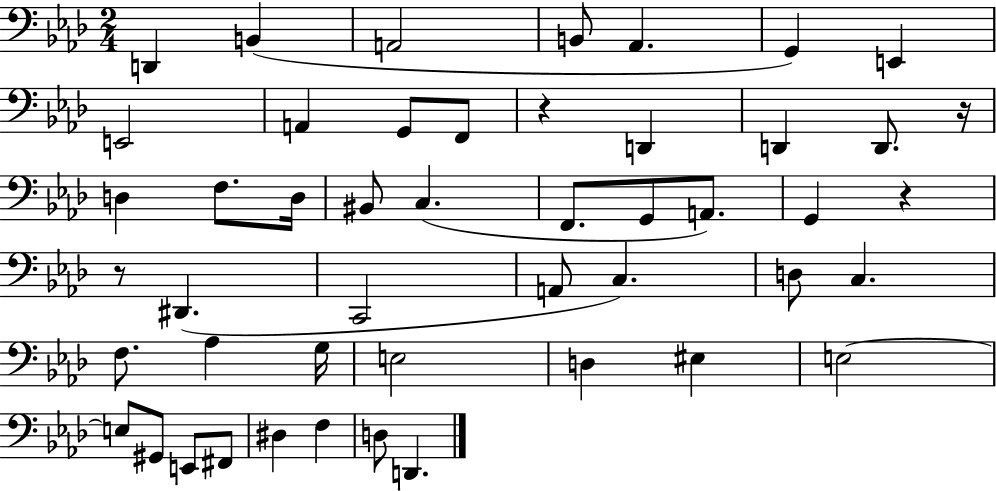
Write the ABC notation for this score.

X:1
T:
M:2/4
L:1/8
K:Ab clef=bass
=D,,2 (=B,,2 | =A,,4 | =B,, A,,3 | G,,2) =E,,2 |
=E,,4 | =A,,2 G,, F,, | z2 =D,,2 | =D,,2 =D,,3/2 z/2 |
=D,2 F,3/2 =D,/2 | ^B,, (C,3 | F,,3/2 G,, =A,,3/2) | G,,2 z2 |
z (^D,,3 | C,,4 | =A,, C,3) | =D, C,3 |
F,3/2 A,2 G,/2 | =E,4 | =D,2 ^E,2 | =E,4- |
=E, ^G,, =E,, ^F,, | ^D,2 F,2 | =D, =D,,3 |]